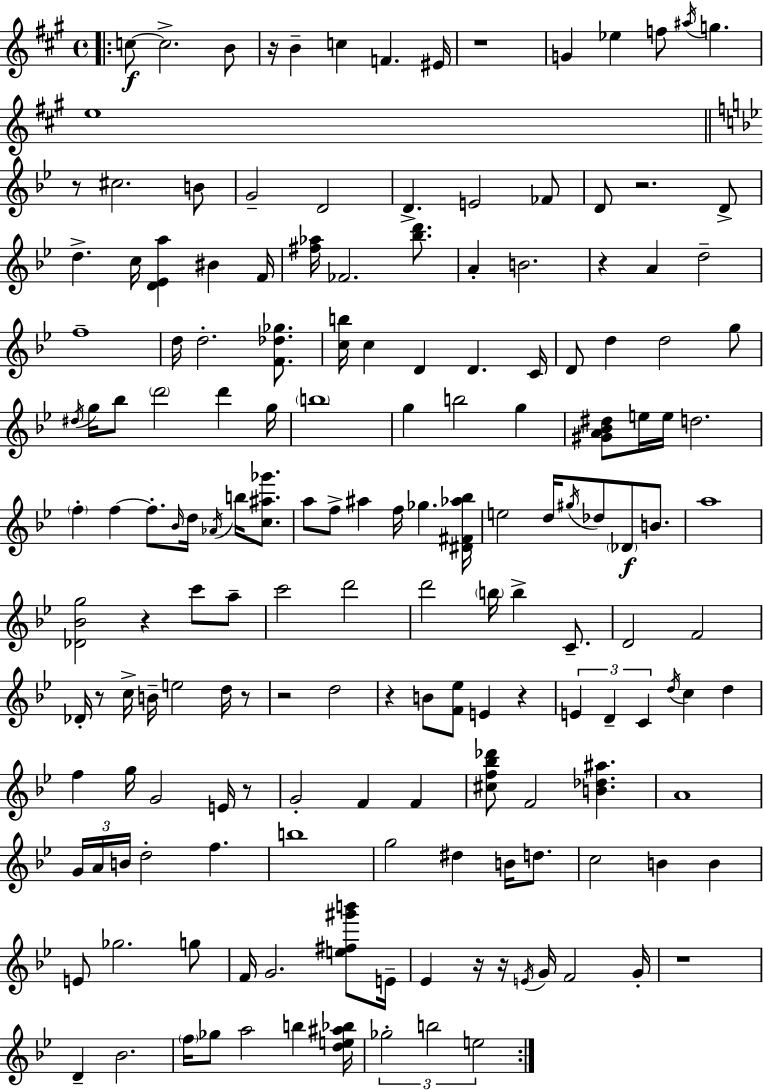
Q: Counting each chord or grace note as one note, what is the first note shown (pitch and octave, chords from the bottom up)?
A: C5